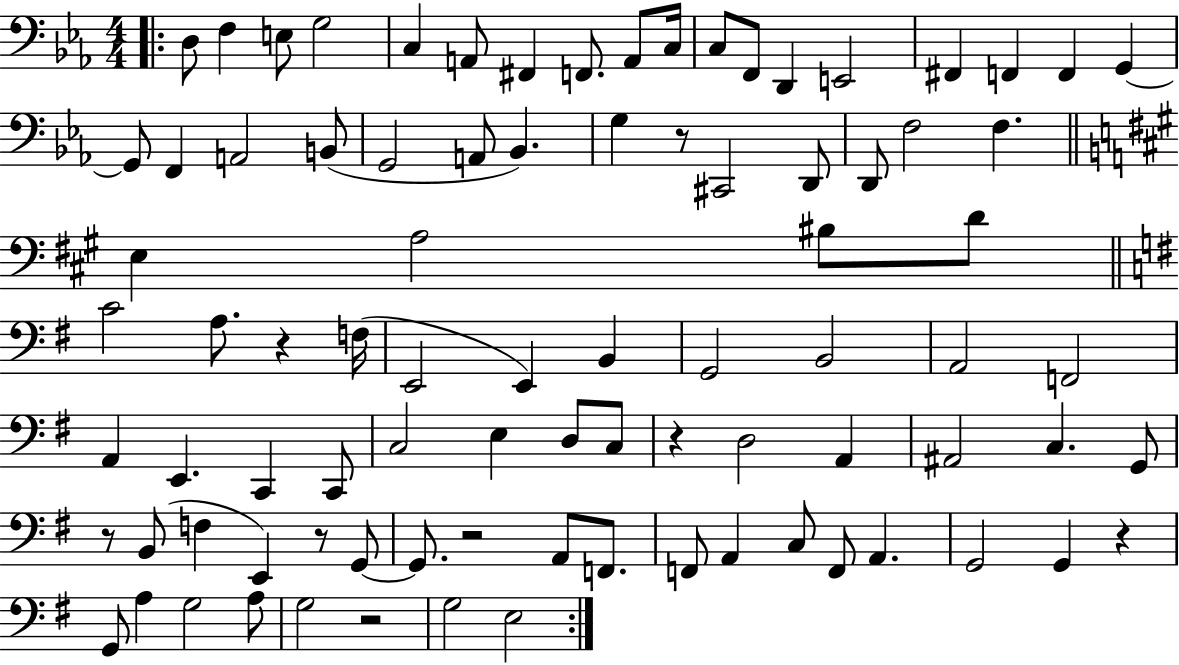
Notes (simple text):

D3/e F3/q E3/e G3/h C3/q A2/e F#2/q F2/e. A2/e C3/s C3/e F2/e D2/q E2/h F#2/q F2/q F2/q G2/q G2/e F2/q A2/h B2/e G2/h A2/e Bb2/q. G3/q R/e C#2/h D2/e D2/e F3/h F3/q. E3/q A3/h B#3/e D4/e C4/h A3/e. R/q F3/s E2/h E2/q B2/q G2/h B2/h A2/h F2/h A2/q E2/q. C2/q C2/e C3/h E3/q D3/e C3/e R/q D3/h A2/q A#2/h C3/q. G2/e R/e B2/e F3/q E2/q R/e G2/e G2/e. R/h A2/e F2/e. F2/e A2/q C3/e F2/e A2/q. G2/h G2/q R/q G2/e A3/q G3/h A3/e G3/h R/h G3/h E3/h